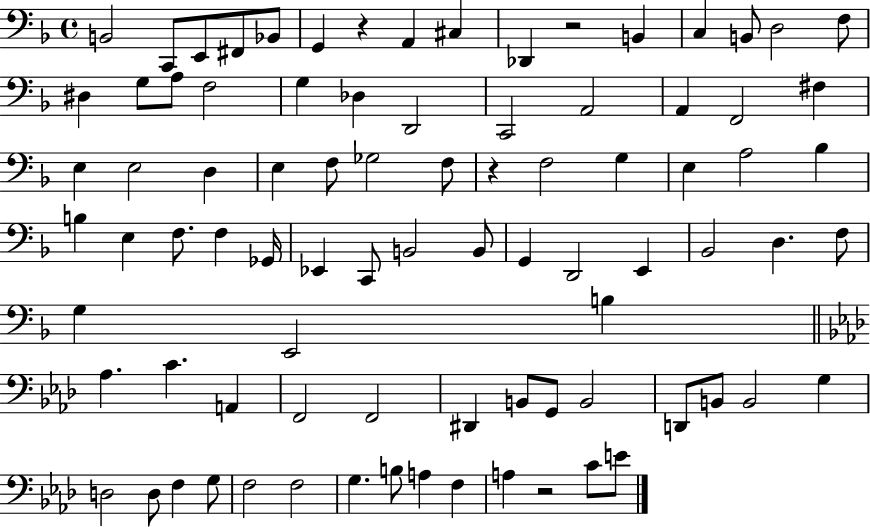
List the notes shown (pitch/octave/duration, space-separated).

B2/h C2/e E2/e F#2/e Bb2/e G2/q R/q A2/q C#3/q Db2/q R/h B2/q C3/q B2/e D3/h F3/e D#3/q G3/e A3/e F3/h G3/q Db3/q D2/h C2/h A2/h A2/q F2/h F#3/q E3/q E3/h D3/q E3/q F3/e Gb3/h F3/e R/q F3/h G3/q E3/q A3/h Bb3/q B3/q E3/q F3/e. F3/q Gb2/s Eb2/q C2/e B2/h B2/e G2/q D2/h E2/q Bb2/h D3/q. F3/e G3/q E2/h B3/q Ab3/q. C4/q. A2/q F2/h F2/h D#2/q B2/e G2/e B2/h D2/e B2/e B2/h G3/q D3/h D3/e F3/q G3/e F3/h F3/h G3/q. B3/e A3/q F3/q A3/q R/h C4/e E4/e